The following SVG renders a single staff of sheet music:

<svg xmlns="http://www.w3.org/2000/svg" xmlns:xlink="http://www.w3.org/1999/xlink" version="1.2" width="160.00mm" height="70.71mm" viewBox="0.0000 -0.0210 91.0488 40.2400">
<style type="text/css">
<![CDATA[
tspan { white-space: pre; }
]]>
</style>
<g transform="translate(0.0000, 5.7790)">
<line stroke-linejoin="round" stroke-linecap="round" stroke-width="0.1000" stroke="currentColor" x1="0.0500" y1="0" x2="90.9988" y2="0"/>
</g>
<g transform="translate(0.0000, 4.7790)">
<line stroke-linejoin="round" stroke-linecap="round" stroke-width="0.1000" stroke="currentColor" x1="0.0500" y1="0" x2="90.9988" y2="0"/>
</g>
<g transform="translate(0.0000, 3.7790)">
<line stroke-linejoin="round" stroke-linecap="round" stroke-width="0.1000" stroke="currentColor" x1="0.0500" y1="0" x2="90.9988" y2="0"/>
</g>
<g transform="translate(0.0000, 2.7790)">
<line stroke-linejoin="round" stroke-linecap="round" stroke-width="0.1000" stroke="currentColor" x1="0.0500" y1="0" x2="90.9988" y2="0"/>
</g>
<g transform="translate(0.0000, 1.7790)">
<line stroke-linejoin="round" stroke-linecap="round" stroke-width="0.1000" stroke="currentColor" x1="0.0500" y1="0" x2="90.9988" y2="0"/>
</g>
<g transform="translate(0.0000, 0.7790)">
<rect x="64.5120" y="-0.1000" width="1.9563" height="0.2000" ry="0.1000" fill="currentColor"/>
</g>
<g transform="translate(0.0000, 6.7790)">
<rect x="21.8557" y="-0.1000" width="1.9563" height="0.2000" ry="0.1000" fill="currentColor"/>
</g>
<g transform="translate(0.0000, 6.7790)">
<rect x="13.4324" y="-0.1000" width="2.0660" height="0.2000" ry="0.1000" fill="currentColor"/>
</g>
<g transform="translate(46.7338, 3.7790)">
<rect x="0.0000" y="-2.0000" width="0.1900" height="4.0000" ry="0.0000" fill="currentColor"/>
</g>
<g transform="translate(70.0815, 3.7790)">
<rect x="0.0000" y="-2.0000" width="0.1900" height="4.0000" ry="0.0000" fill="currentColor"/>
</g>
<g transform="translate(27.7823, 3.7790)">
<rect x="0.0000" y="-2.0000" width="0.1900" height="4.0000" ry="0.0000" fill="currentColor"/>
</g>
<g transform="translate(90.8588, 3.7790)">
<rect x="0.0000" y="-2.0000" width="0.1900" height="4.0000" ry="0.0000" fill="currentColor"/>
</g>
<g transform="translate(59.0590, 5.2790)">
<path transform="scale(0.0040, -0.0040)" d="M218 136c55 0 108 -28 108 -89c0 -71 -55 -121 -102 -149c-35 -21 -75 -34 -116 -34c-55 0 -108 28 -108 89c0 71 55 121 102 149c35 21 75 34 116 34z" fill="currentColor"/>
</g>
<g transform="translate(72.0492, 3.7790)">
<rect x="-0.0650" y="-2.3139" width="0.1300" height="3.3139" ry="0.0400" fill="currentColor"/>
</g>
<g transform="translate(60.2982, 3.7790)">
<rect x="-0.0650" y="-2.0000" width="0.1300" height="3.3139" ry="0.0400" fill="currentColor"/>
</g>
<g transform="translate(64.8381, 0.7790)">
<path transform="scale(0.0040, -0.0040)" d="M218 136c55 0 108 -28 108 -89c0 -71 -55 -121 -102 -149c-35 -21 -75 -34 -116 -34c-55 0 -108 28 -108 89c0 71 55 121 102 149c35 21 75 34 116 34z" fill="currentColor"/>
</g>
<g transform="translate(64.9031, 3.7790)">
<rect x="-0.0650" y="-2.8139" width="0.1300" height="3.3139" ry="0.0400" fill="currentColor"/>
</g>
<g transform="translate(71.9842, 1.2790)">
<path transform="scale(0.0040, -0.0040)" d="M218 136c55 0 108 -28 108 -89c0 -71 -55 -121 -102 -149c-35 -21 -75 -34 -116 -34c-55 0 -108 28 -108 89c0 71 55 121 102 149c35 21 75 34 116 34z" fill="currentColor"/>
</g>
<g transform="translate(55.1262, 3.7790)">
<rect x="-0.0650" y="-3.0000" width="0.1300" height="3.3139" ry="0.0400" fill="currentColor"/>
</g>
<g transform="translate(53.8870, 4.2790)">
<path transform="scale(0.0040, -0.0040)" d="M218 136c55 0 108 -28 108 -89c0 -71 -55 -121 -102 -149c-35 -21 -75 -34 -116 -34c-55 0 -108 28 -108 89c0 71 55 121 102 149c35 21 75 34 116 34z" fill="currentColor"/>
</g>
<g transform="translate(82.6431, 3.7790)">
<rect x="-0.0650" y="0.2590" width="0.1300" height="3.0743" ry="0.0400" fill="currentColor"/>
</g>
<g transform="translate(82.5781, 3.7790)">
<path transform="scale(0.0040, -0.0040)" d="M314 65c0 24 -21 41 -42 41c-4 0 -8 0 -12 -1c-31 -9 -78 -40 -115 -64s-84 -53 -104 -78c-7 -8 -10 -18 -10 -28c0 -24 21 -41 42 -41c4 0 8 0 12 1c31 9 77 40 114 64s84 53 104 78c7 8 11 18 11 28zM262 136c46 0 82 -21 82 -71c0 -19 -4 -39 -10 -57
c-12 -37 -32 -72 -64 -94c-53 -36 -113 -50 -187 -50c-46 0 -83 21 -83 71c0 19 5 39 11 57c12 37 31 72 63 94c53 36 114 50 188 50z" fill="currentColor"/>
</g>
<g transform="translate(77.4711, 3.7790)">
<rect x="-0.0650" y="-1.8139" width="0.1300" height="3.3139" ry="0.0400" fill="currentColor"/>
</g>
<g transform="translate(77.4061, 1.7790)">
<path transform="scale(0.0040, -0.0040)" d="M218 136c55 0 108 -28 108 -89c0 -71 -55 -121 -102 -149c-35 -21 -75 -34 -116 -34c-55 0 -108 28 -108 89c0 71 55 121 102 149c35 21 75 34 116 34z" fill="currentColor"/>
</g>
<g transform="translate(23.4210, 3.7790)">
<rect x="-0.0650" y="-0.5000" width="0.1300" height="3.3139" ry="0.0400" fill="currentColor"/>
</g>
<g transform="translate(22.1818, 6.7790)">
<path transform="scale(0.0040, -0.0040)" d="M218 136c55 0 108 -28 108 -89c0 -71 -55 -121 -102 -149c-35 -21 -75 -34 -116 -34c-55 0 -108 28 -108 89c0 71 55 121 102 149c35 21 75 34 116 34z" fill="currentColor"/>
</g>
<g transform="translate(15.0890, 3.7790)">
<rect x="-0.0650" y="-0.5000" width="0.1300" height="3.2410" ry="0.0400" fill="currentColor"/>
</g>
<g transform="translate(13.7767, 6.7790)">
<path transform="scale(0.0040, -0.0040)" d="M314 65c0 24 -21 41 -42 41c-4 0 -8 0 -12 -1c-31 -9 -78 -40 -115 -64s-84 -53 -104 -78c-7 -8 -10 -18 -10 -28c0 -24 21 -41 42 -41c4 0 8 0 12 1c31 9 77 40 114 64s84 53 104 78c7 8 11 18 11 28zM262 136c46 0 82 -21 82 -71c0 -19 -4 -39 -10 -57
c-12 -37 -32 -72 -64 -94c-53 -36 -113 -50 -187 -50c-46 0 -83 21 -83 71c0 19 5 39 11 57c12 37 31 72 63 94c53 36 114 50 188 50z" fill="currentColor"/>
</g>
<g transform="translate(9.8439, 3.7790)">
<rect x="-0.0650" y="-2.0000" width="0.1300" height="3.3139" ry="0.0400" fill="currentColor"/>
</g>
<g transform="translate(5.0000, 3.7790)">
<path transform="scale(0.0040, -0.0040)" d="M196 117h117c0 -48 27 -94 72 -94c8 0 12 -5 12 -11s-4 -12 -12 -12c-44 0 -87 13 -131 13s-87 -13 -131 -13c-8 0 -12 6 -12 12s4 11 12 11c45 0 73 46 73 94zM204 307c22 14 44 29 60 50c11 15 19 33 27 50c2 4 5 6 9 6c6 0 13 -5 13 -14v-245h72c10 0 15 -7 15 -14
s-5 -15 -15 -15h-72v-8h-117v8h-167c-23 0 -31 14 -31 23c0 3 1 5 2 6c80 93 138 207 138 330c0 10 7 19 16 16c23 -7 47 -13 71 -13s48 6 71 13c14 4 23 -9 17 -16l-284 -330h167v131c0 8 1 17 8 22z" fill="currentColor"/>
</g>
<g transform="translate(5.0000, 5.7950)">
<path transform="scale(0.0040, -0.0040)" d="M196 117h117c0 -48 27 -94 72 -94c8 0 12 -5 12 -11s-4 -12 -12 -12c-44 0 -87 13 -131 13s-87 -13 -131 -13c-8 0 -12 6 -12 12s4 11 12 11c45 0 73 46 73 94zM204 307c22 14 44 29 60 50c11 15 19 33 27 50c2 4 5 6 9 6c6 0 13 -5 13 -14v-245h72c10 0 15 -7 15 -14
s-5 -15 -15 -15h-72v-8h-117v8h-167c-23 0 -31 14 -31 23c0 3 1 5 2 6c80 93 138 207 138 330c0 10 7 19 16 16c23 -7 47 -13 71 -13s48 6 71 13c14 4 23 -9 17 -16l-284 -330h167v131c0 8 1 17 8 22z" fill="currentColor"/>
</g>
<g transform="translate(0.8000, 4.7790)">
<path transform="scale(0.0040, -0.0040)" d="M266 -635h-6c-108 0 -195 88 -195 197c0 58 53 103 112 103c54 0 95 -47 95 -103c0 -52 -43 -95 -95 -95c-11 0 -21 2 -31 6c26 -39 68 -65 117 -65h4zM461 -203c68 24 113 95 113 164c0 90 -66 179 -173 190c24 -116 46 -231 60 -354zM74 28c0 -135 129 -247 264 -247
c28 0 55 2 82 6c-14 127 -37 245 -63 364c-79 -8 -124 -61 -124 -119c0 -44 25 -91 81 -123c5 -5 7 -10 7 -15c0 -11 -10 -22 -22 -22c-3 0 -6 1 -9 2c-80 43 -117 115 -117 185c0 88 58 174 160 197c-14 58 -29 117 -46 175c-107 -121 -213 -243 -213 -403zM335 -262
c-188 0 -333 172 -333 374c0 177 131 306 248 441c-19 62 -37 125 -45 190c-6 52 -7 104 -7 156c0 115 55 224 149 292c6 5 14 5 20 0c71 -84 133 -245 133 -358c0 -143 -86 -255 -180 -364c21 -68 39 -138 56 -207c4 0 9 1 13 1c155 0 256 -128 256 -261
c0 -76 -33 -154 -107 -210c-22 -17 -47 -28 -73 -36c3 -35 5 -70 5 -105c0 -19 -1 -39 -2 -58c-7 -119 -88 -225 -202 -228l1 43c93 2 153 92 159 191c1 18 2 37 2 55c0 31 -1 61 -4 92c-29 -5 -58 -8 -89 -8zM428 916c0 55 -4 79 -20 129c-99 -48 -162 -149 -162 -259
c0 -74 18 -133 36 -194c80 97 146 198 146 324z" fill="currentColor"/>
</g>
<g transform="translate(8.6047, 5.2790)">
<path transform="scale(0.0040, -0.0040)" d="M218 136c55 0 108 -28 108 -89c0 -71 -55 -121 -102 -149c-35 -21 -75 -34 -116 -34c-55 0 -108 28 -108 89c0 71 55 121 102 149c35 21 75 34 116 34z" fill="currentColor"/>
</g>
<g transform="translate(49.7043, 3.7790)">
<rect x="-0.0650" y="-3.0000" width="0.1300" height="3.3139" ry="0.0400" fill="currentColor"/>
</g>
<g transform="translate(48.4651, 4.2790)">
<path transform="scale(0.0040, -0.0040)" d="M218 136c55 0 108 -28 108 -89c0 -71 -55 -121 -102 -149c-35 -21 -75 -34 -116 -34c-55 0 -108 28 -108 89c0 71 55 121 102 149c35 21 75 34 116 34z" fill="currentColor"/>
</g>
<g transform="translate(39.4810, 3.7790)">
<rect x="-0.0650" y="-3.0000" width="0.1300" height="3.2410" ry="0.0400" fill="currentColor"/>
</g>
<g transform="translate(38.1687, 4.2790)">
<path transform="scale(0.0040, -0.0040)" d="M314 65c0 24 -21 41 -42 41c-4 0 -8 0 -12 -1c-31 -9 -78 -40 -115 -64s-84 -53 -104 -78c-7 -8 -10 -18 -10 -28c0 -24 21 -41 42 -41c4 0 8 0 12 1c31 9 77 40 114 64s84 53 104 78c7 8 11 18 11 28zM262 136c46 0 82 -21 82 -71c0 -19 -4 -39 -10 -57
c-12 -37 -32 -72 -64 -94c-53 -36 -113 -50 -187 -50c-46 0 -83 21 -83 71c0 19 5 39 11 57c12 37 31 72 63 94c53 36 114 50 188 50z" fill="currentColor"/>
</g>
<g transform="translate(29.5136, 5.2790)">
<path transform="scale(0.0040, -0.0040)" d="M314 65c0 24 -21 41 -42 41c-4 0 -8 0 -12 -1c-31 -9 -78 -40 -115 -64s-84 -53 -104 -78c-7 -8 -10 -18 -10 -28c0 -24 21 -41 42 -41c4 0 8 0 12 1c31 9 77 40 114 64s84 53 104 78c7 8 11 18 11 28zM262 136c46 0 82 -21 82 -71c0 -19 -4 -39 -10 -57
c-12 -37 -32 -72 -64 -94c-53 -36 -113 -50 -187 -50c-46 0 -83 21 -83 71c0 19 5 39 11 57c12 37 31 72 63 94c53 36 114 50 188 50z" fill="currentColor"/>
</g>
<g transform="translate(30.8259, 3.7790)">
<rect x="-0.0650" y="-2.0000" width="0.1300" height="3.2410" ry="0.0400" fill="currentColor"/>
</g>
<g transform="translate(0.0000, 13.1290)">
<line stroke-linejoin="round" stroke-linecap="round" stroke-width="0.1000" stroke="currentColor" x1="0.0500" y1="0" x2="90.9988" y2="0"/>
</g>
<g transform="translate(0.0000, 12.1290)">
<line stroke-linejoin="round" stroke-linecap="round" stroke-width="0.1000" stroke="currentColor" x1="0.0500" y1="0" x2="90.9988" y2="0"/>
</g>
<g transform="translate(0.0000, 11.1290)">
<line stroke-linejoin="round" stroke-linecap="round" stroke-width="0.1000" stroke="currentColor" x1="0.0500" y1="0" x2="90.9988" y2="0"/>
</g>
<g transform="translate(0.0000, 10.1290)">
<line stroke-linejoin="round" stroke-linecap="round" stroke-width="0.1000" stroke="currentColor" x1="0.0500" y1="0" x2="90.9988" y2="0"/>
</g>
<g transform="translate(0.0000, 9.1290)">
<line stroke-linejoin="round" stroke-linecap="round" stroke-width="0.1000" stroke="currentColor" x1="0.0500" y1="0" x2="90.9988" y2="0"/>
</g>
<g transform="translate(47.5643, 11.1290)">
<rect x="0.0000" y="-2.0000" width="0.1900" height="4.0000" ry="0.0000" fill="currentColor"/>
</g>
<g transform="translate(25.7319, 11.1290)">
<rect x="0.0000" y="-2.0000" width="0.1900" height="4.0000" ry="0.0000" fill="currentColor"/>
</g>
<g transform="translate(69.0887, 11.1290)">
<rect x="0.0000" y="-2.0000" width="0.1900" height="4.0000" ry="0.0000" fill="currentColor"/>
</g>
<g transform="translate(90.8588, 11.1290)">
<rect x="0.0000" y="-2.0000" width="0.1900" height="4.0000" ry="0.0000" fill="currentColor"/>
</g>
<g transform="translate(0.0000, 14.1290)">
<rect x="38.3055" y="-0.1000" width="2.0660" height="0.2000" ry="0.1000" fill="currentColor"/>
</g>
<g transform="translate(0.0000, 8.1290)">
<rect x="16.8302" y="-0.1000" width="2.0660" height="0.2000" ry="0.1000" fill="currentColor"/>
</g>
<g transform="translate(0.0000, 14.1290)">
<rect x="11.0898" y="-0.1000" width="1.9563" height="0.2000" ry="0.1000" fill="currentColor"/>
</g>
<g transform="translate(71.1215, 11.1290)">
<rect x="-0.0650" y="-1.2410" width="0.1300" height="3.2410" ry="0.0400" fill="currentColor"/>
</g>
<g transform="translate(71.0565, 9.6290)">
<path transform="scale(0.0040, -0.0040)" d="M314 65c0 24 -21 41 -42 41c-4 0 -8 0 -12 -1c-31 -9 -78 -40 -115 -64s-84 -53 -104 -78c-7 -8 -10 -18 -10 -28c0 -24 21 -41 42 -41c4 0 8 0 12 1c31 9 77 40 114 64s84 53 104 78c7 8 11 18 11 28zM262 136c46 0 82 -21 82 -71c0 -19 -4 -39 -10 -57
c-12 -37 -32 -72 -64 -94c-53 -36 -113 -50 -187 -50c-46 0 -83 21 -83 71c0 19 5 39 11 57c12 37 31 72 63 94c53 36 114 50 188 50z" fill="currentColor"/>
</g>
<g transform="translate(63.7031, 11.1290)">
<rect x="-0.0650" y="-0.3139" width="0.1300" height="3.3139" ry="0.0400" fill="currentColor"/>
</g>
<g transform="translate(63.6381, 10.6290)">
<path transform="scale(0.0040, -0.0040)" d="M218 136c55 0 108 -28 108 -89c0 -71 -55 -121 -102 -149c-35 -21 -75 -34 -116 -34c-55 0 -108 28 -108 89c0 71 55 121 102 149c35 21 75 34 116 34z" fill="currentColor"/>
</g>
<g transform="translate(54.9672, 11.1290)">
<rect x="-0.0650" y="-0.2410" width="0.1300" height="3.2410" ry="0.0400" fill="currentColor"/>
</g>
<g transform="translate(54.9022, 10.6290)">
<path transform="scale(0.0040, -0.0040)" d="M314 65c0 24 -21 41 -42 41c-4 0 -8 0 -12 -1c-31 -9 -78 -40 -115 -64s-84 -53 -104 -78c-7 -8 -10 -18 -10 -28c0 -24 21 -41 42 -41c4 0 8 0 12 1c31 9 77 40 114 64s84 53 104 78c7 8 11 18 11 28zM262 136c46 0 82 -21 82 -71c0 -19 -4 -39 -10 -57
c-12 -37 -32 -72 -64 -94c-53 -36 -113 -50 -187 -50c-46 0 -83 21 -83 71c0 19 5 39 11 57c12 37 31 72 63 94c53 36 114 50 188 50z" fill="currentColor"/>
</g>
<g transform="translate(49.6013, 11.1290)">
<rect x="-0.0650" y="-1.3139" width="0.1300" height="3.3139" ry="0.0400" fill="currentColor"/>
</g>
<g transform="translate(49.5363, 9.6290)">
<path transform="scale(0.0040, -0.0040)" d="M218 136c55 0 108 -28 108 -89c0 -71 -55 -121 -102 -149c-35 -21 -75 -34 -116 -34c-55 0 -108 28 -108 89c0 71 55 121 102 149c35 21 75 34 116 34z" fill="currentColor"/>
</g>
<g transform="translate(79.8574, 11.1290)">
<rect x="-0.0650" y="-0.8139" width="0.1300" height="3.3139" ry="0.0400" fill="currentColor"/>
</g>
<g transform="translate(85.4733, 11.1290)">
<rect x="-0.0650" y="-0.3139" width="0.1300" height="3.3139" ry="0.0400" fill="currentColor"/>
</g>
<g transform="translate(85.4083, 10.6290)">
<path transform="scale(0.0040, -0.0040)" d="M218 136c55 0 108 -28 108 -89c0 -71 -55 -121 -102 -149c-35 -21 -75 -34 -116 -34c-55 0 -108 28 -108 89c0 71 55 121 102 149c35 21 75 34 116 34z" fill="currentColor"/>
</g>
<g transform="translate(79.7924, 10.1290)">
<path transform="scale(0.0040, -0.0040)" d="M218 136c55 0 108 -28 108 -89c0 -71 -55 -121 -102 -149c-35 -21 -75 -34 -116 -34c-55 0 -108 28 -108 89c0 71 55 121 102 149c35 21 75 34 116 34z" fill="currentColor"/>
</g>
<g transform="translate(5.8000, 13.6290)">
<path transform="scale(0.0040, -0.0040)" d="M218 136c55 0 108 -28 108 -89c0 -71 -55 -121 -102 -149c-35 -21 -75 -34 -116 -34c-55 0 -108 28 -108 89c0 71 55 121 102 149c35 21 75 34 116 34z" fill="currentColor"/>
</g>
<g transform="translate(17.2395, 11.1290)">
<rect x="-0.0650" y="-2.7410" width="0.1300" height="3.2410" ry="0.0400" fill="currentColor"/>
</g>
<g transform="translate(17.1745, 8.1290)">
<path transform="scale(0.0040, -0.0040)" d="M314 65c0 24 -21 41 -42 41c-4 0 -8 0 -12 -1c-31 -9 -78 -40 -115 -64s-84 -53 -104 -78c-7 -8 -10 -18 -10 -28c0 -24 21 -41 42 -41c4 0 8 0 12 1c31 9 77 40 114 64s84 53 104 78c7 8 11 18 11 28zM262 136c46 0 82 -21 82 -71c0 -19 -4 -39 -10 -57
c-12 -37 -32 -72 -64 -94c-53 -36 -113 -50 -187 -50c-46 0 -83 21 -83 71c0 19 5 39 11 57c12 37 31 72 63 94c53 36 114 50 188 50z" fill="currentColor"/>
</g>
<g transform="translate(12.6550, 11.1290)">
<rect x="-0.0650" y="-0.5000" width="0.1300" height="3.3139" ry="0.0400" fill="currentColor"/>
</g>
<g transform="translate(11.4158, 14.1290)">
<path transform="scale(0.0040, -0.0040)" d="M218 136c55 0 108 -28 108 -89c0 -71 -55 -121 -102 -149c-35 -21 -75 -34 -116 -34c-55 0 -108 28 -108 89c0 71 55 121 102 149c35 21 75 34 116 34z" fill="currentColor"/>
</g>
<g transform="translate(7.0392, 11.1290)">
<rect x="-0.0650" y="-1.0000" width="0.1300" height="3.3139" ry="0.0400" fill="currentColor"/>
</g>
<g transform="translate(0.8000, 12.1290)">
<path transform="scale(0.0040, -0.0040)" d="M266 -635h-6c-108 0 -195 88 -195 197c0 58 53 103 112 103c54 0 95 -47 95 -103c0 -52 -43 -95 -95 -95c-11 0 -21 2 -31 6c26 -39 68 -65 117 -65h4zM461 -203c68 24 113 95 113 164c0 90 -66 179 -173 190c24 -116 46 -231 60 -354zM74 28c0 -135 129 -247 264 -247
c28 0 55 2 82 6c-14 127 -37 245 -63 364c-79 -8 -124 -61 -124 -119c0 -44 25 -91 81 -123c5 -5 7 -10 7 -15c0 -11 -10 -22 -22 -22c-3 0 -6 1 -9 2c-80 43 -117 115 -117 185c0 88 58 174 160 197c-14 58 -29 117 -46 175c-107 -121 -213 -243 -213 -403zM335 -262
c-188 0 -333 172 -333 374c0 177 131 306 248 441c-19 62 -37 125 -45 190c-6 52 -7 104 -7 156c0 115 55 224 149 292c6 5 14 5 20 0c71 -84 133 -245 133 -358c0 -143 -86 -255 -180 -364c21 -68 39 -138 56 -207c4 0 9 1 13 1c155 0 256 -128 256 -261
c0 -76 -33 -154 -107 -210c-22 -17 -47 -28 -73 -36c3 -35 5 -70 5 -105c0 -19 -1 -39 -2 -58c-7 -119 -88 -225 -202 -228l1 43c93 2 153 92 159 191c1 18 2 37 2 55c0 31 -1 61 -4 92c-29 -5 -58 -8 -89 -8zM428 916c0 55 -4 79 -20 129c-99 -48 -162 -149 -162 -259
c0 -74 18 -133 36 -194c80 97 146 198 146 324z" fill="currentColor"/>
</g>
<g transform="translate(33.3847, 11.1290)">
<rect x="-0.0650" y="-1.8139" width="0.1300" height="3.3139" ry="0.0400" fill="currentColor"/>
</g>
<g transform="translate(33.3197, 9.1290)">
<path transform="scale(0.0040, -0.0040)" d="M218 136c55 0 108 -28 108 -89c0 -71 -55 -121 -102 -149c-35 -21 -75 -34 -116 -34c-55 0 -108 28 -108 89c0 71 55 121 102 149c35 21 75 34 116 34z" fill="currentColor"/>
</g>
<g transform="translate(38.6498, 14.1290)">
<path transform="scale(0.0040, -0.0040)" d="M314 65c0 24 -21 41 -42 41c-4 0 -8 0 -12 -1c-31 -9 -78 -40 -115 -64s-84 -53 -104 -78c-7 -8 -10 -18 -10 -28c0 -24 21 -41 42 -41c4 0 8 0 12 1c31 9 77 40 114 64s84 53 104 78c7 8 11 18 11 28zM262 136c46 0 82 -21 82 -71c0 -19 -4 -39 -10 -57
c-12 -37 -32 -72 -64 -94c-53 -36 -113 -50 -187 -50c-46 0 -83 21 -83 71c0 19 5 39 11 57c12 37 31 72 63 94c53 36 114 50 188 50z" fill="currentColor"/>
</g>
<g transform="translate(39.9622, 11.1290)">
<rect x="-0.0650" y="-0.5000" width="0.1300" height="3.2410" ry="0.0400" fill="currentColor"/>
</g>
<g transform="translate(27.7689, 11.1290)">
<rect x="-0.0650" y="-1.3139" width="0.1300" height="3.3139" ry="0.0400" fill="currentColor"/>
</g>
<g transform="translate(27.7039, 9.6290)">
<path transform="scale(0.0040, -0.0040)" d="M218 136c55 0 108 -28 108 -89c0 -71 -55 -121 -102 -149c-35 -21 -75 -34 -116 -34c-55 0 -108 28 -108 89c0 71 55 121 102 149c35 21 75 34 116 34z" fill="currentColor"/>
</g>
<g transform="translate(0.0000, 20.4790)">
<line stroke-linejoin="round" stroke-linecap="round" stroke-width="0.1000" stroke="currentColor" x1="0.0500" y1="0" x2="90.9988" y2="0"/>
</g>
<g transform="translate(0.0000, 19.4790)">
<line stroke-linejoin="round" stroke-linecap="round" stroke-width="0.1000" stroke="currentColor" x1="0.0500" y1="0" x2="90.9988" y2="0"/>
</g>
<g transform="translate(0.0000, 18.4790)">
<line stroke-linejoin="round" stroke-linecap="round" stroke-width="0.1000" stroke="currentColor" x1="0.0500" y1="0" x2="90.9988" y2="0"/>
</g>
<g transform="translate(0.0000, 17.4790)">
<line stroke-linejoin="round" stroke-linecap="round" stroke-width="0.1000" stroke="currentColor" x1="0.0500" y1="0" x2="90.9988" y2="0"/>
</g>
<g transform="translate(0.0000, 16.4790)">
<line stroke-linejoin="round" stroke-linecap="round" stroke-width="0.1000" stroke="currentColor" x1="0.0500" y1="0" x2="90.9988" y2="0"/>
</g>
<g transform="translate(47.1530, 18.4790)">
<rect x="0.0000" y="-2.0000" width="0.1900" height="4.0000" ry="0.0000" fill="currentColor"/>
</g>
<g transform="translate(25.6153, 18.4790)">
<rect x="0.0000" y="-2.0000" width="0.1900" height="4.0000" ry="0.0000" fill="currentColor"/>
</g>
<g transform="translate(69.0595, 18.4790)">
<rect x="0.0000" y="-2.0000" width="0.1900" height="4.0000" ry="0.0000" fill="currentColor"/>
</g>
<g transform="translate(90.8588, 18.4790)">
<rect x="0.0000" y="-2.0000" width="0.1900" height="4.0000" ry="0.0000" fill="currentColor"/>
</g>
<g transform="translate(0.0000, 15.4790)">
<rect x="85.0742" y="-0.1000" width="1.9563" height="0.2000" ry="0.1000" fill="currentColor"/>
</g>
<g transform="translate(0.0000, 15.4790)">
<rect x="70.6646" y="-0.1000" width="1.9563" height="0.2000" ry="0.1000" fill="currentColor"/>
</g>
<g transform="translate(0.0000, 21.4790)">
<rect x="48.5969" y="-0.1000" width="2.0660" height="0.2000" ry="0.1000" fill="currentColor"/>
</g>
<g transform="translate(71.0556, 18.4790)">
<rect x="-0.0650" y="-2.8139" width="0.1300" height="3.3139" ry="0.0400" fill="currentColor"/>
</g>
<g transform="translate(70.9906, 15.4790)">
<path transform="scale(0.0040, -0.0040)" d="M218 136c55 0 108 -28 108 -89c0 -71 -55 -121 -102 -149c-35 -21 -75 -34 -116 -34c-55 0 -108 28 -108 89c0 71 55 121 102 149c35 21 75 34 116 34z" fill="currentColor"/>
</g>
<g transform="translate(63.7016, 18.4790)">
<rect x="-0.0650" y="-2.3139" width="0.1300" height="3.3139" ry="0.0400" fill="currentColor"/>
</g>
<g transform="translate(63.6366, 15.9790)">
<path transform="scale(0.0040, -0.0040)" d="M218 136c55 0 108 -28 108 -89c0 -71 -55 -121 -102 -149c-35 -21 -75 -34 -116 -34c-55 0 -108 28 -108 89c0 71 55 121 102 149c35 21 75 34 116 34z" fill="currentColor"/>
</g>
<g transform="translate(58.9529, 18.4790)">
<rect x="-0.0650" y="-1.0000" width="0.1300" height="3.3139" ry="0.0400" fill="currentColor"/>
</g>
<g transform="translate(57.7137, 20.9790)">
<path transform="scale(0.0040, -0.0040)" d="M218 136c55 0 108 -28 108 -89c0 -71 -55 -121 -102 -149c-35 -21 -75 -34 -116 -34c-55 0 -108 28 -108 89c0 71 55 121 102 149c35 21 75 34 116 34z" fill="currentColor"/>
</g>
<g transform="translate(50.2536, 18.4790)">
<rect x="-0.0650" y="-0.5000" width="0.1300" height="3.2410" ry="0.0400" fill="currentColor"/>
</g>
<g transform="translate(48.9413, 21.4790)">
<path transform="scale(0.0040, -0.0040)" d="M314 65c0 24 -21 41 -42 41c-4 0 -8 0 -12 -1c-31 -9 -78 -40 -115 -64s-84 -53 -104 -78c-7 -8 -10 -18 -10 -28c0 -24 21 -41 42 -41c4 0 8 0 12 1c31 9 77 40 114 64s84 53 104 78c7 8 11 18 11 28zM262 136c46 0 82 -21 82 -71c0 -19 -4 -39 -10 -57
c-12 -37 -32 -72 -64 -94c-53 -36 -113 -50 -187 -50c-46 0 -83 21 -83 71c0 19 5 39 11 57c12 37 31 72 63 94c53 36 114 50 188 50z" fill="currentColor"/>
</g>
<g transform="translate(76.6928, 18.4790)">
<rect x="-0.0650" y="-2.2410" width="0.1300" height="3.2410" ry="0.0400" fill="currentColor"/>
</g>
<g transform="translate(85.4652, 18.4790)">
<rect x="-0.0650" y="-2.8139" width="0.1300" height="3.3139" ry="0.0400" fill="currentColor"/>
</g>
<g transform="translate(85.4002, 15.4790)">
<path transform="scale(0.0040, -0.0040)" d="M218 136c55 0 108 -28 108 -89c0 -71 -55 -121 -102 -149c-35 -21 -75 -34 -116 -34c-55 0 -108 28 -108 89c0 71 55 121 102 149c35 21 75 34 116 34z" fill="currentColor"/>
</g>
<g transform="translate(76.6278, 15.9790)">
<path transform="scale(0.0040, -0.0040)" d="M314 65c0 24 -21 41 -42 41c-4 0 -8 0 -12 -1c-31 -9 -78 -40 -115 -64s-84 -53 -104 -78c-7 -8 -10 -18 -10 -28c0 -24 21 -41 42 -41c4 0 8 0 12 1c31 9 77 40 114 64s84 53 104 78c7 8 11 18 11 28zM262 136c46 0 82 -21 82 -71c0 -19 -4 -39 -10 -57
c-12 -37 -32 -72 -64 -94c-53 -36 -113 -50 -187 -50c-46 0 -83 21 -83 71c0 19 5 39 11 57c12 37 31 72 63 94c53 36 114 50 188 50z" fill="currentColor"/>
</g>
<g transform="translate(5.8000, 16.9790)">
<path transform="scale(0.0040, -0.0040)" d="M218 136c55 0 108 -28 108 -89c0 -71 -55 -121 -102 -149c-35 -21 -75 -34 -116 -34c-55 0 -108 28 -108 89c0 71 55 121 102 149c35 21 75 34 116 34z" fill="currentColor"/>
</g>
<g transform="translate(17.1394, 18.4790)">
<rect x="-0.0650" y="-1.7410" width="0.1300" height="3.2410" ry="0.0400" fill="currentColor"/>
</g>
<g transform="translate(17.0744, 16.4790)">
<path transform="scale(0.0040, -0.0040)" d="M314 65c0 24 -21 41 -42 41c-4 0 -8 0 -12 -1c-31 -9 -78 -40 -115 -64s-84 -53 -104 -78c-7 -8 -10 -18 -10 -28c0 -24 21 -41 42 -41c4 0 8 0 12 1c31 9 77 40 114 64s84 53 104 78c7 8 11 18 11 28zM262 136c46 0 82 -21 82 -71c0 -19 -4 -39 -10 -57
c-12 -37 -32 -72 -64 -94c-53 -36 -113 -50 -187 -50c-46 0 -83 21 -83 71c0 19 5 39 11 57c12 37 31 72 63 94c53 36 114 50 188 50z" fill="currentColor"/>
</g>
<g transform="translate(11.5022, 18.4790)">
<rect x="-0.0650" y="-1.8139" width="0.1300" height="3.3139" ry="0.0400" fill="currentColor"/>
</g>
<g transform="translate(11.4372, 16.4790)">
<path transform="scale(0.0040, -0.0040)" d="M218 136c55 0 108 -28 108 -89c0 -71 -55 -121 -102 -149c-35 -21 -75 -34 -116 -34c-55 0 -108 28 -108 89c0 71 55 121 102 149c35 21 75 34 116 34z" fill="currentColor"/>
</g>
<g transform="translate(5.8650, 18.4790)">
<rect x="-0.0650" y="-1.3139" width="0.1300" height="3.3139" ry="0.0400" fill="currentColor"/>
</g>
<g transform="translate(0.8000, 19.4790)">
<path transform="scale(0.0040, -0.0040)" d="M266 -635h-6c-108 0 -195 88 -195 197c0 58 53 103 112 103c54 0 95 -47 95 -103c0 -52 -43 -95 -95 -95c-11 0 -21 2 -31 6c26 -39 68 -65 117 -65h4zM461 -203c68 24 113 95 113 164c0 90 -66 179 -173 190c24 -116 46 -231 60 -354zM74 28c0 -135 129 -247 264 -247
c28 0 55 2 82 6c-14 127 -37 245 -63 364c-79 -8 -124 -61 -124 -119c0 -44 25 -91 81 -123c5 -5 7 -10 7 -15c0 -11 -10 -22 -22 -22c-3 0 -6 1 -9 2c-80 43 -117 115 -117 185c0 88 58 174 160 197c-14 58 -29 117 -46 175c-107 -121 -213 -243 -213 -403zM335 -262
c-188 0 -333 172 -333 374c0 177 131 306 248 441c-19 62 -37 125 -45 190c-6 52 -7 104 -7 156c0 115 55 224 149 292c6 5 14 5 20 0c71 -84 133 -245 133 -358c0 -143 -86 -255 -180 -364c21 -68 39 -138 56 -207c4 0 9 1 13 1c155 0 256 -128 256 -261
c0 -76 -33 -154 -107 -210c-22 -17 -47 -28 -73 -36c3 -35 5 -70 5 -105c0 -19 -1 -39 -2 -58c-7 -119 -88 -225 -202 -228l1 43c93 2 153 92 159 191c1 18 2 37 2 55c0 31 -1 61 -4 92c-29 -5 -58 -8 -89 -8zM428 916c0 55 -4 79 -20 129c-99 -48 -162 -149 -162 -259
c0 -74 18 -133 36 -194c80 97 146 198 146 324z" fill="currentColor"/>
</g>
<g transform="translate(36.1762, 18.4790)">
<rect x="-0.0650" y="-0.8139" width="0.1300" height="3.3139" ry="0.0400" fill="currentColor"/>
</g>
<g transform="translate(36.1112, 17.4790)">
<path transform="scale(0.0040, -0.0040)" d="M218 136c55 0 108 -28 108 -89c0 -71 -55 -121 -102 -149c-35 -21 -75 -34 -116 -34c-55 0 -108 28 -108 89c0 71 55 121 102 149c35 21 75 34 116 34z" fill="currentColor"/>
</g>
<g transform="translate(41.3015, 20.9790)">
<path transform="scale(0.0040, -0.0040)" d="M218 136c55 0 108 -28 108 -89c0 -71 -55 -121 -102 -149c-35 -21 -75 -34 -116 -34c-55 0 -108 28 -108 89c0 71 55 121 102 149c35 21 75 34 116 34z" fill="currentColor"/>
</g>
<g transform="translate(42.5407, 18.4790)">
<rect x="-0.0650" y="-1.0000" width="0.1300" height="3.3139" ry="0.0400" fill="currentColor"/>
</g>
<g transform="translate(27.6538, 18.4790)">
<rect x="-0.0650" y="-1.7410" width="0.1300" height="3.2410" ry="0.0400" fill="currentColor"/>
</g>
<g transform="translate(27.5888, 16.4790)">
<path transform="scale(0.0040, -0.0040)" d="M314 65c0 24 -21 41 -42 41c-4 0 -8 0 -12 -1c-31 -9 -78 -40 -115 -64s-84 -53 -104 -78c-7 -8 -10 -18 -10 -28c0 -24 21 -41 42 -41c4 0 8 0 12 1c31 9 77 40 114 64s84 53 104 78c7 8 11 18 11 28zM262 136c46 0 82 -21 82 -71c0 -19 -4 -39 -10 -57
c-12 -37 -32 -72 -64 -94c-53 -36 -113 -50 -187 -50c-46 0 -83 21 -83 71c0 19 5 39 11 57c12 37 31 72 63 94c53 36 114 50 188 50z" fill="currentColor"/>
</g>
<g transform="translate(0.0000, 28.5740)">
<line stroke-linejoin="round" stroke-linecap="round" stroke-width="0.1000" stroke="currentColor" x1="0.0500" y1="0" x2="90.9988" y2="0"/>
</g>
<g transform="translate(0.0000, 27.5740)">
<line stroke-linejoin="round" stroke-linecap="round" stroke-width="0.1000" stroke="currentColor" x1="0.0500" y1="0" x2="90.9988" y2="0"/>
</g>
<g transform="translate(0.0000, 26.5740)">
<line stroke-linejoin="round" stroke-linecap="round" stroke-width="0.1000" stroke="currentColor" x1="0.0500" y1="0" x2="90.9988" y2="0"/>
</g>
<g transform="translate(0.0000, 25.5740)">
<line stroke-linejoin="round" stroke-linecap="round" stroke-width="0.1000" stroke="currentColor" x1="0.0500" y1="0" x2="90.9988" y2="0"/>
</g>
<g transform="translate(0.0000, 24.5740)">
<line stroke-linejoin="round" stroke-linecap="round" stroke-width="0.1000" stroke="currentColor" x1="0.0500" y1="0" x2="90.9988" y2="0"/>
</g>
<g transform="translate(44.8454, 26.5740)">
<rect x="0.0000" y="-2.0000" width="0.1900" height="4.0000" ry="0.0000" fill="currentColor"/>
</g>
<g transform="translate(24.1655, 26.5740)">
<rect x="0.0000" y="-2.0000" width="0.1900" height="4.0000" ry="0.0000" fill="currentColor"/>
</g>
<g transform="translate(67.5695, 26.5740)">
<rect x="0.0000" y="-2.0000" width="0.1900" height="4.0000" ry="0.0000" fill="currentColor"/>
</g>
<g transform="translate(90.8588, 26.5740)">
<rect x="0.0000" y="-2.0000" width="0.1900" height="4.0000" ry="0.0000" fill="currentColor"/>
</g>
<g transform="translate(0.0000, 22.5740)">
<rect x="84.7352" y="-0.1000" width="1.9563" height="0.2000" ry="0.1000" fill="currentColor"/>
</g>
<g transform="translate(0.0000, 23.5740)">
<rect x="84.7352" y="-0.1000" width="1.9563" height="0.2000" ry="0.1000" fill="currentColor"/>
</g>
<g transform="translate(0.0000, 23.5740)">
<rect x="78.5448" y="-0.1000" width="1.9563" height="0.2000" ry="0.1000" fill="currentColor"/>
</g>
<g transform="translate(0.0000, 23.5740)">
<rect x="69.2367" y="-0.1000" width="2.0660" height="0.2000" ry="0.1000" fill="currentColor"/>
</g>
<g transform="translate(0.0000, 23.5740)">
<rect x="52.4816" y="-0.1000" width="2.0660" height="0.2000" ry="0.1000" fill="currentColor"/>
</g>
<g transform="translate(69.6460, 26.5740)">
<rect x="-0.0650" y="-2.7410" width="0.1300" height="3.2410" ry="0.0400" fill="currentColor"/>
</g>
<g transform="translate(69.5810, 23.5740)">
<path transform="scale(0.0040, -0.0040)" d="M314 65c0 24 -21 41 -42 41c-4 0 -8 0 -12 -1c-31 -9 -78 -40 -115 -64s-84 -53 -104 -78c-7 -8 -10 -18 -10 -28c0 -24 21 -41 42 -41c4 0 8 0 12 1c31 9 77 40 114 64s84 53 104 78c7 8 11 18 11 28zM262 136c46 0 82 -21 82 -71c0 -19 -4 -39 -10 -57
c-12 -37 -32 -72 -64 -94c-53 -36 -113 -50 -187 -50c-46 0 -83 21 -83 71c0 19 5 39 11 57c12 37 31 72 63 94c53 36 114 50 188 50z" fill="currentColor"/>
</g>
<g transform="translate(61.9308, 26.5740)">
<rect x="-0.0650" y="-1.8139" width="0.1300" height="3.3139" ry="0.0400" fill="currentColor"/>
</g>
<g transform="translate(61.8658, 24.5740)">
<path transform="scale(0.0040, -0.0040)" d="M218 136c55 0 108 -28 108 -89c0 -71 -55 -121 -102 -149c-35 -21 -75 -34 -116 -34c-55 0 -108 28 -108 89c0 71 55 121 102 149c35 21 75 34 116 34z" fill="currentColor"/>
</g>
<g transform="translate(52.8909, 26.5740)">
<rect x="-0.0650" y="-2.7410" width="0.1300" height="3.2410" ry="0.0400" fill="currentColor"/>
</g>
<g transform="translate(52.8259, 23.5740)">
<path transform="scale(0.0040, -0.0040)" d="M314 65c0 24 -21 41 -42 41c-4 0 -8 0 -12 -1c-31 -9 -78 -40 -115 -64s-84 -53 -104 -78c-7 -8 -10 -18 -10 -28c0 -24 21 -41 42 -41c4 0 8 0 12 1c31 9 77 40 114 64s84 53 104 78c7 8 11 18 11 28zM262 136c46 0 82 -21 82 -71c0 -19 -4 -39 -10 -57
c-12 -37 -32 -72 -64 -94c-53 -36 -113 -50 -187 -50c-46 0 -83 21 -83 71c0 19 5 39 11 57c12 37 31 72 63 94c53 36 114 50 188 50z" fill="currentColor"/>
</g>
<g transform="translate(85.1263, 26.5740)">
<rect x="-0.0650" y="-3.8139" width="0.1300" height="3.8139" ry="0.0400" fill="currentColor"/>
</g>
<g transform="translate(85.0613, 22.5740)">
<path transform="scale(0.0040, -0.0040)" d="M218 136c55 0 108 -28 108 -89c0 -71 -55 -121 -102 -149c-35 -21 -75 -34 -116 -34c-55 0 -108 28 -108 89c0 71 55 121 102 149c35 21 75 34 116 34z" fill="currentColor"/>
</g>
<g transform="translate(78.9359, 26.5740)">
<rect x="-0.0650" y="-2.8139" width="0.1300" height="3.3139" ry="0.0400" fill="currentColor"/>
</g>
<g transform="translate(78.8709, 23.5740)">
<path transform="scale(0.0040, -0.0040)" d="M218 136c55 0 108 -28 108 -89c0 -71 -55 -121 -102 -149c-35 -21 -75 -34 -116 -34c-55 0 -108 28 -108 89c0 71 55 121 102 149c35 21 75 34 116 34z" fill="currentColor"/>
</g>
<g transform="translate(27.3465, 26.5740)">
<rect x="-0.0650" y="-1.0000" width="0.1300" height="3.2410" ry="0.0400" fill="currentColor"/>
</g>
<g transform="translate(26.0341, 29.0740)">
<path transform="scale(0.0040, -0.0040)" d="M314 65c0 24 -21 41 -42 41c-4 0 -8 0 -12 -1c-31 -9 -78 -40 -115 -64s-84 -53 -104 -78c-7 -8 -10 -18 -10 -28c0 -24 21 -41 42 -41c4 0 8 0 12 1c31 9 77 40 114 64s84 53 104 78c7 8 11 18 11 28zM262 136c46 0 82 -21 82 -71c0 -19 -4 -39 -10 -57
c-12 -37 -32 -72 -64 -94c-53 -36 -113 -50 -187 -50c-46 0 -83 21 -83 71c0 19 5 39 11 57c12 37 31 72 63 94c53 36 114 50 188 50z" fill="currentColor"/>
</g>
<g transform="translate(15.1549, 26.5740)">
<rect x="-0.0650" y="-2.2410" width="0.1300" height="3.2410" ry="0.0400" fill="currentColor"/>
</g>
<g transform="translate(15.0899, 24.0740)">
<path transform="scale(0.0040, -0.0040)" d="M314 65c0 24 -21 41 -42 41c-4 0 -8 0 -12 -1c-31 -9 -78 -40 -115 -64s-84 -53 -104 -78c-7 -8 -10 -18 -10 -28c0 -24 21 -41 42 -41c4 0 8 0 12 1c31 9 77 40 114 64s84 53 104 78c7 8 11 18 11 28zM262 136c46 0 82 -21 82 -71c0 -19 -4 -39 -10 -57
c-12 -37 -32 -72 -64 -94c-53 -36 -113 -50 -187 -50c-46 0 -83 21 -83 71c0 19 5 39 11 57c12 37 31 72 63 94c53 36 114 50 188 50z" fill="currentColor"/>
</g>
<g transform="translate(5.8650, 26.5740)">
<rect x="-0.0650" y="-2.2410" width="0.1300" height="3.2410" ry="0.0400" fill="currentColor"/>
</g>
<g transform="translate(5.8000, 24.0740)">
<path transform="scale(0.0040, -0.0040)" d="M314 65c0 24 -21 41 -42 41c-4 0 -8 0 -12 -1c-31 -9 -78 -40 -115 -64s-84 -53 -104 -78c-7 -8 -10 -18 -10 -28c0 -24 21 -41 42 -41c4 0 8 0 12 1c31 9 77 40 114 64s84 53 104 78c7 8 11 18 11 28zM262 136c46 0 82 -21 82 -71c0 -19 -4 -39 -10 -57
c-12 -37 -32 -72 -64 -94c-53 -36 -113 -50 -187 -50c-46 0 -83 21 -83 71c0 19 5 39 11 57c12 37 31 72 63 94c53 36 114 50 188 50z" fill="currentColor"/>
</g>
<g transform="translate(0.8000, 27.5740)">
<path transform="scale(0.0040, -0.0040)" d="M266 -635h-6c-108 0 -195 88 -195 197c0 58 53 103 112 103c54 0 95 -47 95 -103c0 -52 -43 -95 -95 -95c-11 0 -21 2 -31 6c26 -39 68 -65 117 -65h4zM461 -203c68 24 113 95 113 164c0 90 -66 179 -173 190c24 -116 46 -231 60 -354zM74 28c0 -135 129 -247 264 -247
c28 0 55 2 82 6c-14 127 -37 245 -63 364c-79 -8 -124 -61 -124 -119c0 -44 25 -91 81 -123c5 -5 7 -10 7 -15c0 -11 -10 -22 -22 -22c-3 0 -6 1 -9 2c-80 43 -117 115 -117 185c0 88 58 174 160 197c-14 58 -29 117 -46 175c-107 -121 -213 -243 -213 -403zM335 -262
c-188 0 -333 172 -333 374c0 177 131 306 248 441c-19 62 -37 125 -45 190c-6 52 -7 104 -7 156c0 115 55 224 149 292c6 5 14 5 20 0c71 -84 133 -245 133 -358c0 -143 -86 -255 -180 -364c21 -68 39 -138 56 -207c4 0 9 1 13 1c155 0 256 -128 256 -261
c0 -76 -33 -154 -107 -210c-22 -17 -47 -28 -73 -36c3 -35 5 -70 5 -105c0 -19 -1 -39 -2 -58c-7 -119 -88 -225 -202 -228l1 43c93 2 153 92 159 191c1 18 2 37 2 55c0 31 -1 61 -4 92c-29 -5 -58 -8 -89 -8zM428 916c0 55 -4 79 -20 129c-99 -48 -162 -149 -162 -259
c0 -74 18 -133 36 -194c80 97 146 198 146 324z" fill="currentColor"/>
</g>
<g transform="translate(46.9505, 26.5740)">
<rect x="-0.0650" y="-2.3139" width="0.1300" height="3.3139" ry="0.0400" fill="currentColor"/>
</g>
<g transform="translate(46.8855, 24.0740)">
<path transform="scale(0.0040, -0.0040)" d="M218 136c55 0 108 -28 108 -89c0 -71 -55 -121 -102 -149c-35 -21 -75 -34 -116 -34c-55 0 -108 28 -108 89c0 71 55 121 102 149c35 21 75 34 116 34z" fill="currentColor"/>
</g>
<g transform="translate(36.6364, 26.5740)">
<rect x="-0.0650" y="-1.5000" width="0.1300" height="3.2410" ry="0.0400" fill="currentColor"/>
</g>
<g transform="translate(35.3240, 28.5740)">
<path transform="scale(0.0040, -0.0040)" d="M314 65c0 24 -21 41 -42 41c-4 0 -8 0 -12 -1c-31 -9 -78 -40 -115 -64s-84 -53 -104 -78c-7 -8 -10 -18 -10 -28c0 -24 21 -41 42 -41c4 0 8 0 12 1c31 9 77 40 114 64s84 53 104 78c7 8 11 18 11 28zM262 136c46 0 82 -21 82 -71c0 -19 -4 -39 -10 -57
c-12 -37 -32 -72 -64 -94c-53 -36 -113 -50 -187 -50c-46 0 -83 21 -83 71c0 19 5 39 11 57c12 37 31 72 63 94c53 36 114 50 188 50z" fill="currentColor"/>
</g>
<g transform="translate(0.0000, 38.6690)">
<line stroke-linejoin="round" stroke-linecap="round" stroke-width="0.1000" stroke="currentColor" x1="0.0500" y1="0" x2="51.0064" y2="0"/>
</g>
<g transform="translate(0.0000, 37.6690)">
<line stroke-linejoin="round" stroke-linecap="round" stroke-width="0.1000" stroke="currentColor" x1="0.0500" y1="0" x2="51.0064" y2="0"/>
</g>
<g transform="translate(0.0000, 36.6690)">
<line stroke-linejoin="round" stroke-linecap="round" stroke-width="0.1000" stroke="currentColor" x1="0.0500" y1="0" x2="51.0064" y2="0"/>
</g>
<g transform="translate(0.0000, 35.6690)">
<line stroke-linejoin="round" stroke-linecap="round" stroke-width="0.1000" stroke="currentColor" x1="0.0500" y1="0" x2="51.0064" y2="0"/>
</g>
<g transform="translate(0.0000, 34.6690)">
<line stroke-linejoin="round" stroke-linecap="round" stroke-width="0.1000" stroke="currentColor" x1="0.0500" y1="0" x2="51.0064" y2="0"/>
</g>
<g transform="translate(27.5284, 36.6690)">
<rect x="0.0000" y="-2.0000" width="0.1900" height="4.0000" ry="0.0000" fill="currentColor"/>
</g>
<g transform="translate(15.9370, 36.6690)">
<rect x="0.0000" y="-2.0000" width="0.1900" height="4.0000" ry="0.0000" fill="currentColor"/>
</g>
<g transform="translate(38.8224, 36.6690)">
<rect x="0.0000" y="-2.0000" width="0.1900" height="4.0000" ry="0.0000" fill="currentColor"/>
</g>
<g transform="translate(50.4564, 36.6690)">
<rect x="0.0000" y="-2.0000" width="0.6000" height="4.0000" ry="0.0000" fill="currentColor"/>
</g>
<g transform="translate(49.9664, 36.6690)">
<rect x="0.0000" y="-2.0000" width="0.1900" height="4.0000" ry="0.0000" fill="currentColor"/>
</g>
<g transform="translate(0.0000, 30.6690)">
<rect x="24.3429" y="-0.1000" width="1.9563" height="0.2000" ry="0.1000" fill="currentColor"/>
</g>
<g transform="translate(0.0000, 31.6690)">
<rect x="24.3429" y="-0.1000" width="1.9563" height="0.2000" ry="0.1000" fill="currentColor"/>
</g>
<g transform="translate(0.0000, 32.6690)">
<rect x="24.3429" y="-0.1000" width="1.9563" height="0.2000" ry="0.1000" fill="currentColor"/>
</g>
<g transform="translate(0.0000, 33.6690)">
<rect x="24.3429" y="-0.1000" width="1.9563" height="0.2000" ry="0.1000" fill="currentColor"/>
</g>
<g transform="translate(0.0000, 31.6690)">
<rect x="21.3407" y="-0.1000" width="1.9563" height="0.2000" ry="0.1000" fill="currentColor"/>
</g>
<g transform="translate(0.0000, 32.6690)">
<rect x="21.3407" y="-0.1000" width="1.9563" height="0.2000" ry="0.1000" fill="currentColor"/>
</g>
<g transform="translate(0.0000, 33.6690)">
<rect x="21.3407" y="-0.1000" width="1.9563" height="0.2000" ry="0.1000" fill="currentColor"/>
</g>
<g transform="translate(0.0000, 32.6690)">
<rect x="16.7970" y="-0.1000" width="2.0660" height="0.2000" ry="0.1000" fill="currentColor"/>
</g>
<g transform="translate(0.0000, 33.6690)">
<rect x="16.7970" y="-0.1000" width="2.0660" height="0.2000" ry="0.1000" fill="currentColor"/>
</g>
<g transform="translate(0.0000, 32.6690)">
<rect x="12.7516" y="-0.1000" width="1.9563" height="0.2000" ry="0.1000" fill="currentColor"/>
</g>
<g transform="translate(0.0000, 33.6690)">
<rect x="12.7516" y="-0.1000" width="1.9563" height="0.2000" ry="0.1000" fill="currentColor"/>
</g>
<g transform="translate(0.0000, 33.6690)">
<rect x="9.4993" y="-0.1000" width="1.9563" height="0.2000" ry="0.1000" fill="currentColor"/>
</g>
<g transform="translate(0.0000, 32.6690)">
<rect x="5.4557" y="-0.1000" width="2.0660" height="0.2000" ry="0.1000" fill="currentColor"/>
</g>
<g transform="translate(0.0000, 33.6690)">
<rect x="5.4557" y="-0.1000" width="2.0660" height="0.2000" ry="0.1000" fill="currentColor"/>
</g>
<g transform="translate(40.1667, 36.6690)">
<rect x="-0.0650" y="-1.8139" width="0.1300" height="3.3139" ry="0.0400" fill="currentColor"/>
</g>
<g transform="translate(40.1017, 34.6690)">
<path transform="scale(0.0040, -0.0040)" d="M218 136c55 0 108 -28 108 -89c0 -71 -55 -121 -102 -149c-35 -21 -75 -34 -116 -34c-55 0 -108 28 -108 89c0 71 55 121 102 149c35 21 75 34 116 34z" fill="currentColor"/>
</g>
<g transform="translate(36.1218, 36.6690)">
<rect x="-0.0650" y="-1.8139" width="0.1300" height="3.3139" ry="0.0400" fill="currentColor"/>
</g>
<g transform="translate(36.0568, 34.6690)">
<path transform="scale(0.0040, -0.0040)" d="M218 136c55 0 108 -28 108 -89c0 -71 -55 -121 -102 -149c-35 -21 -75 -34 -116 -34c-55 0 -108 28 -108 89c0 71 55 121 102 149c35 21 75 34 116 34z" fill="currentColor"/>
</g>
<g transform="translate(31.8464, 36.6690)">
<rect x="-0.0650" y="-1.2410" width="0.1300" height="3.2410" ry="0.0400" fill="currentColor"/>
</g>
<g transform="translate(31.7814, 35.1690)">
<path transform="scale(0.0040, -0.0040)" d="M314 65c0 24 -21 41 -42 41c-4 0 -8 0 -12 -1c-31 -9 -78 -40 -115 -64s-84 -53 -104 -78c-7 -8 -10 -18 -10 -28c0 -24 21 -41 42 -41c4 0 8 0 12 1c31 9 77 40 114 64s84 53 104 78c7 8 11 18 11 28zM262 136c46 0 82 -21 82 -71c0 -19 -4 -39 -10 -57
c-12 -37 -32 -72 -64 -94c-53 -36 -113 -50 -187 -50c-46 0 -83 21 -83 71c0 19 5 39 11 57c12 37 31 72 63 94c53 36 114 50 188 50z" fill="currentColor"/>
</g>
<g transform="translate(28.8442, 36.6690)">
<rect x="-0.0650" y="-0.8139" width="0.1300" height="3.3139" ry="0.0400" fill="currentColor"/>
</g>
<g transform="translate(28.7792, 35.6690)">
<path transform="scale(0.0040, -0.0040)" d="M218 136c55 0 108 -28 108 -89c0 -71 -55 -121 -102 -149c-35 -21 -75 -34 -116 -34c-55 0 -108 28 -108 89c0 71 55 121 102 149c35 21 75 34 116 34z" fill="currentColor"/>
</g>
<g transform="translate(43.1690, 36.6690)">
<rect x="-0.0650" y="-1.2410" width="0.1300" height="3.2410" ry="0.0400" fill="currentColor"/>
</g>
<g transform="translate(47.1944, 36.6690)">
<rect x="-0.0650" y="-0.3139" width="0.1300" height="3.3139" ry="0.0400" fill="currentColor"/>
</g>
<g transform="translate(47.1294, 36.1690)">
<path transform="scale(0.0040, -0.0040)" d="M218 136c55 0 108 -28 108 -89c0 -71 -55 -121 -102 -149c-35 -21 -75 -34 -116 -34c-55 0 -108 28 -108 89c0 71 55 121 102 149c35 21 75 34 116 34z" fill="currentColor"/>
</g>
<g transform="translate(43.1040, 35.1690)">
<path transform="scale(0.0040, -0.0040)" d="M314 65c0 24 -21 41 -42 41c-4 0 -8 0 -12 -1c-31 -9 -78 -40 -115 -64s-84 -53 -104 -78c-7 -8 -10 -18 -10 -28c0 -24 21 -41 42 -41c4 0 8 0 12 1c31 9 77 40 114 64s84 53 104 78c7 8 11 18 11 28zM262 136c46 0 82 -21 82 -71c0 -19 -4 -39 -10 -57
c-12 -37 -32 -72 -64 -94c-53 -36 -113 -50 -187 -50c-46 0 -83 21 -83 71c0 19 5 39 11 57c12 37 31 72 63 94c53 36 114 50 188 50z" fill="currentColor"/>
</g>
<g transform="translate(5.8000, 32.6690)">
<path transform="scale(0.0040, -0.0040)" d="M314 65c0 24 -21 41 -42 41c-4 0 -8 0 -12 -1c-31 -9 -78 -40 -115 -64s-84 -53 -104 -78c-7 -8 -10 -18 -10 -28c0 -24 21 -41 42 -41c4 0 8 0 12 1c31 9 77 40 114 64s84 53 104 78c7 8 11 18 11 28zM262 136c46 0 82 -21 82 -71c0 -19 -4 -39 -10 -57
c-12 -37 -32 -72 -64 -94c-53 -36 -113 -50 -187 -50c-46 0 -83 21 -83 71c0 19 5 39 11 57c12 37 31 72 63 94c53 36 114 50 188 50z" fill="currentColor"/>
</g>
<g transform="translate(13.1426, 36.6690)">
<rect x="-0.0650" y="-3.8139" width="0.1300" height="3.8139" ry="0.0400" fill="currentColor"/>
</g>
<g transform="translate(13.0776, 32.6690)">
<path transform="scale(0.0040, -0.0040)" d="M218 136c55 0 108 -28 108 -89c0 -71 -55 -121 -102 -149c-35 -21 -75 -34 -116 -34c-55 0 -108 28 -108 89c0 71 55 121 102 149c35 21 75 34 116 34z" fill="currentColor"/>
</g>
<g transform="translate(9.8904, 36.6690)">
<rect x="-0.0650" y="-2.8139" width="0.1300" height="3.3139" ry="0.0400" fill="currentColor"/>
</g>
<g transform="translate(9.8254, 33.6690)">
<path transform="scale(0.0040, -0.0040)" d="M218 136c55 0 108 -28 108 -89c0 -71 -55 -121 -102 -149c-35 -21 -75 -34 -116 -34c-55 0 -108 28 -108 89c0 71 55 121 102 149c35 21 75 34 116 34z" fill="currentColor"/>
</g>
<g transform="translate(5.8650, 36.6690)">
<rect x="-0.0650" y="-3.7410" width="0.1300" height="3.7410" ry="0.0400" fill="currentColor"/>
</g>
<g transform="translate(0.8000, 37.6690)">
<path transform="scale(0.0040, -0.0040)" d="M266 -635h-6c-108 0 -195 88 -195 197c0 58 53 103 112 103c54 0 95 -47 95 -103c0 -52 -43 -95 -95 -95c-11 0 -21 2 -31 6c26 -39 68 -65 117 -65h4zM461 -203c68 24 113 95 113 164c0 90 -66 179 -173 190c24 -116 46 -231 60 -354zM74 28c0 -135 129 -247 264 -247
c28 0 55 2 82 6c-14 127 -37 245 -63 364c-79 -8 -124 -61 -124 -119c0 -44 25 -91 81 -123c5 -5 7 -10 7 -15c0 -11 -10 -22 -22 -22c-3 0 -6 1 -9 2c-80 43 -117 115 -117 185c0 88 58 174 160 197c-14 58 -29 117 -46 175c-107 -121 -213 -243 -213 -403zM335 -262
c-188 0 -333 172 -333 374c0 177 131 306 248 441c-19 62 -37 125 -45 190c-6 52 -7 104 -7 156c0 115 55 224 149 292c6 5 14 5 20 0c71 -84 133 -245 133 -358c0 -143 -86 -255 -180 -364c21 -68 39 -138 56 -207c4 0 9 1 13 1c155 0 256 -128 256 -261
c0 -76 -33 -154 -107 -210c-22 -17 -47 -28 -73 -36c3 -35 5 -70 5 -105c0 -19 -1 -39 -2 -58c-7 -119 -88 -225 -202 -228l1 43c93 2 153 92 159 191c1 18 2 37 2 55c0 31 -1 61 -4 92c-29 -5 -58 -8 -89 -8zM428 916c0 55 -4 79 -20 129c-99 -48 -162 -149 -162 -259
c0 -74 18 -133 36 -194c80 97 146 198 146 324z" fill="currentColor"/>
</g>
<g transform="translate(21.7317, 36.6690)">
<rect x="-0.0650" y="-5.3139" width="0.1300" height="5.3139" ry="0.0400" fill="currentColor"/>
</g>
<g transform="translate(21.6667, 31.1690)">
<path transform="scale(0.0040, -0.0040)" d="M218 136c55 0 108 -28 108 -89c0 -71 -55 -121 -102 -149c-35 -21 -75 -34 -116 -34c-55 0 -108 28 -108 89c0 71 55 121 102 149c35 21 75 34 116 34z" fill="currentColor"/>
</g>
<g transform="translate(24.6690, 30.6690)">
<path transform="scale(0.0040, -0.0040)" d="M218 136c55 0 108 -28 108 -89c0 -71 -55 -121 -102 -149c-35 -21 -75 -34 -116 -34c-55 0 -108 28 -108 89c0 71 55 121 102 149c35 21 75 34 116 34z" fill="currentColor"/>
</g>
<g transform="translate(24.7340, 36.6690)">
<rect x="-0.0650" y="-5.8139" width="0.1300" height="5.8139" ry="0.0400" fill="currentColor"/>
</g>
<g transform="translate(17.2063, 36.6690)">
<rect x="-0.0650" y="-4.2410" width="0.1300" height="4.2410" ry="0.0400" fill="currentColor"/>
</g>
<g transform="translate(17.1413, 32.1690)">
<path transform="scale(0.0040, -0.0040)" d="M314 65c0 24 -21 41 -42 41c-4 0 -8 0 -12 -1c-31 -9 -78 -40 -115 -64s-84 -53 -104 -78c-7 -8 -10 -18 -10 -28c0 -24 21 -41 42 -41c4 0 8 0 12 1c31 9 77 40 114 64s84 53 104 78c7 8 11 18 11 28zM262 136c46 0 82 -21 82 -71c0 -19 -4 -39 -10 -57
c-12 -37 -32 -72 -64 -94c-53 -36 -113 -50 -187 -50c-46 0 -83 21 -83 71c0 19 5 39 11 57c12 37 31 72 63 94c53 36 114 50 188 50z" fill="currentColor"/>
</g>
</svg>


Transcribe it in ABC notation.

X:1
T:
M:4/4
L:1/8
K:C
F2 C4 C2 | F4 A4 | A2 A2 F2 a2 | g2 f2 B4 |
D2 C2 a4 | e2 f2 C4 | e2 c4 c2 | e4 d2 c2 |
e2 f2 f4 | f4 d2 D2 | C4 D2 g2 | a2 g4 a2 |
g4 g4 | D4 E4 | g2 a4 f2 | a4 a2 c'2 |
c'4 a2 c'2 | d'4 f'2 g'2 | d2 e4 f2 | f2 e4 c2 |]